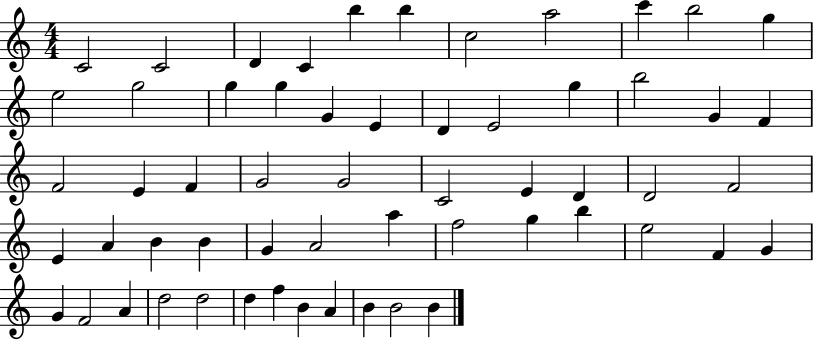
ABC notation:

X:1
T:
M:4/4
L:1/8
K:C
C4 C4 | D2 C2 b2 b2 | c4 a4 | c'2 b4 g2 |
e4 g4 | g2 g2 G2 E2 | D2 E4 g2 | b4 G2 F2 |
F4 E2 F2 | G4 G4 | C4 E2 D2 | D4 F4 |
E2 A2 B2 B2 | G2 A4 a2 | f4 g2 b2 | e4 F2 G2 |
G2 F4 A2 | d4 d4 | d2 f2 B2 A2 | B2 B4 B2 |]